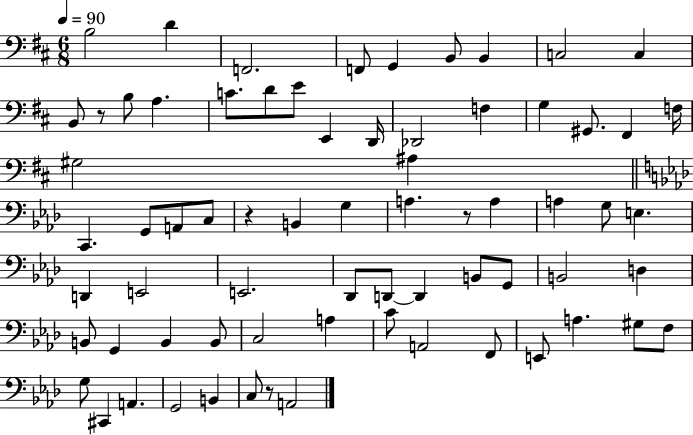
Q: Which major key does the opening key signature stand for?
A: D major